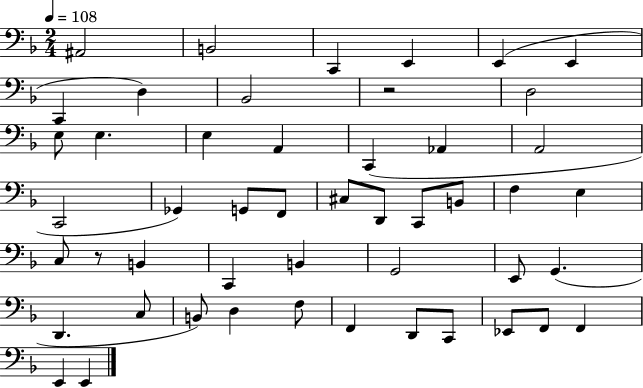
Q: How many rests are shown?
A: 2